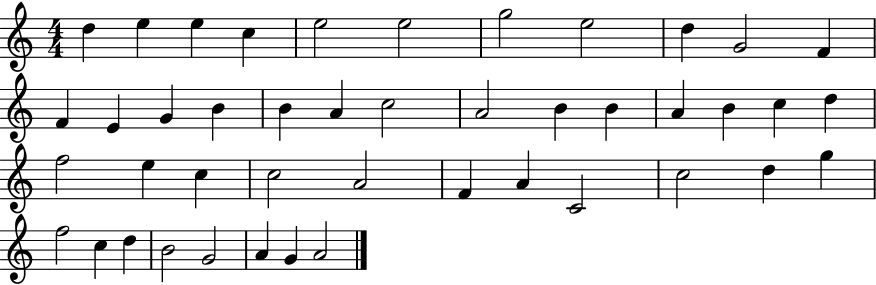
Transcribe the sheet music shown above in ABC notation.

X:1
T:
M:4/4
L:1/8
K:C
d2 e2 e2 c2 | e4 e4 | g4 e4 | d2 G4 F2 |
F2 E2 G2 B2 | B2 A2 c4 | A4 B2 B2 | A2 B2 c2 d2 |
f4 e2 c2 | c4 A4 | F2 A2 C4 | c4 d2 g2 |
f4 c2 d2 | B4 G4 | A2 G2 A4 |]